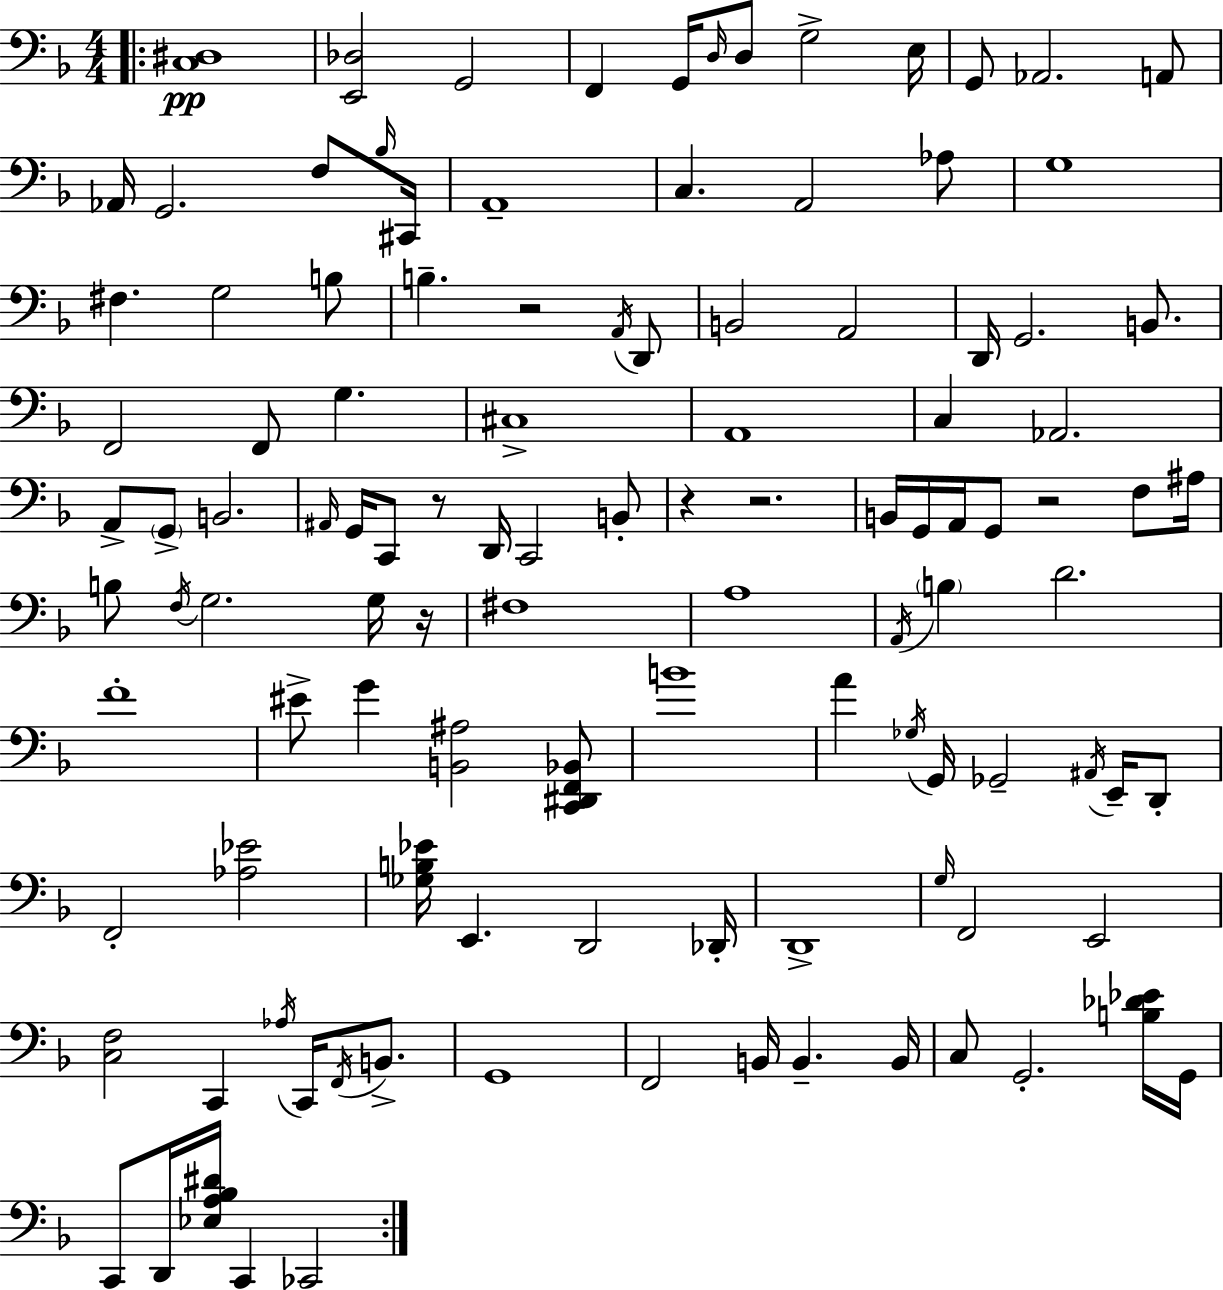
[C3,D#3]/w [E2,Db3]/h G2/h F2/q G2/s {D3/s} D3/e G3/h E3/s G2/e Ab2/h. A2/e Ab2/s G2/h. F3/e {Bb3/s} C#2/s A2/w C3/q. A2/h Ab3/e G3/w F#3/q. G3/h B3/e B3/q. R/h {A2/s} D2/e B2/h A2/h D2/s G2/h. B2/e. F2/h F2/e G3/q. C#3/w A2/w C3/q Ab2/h. A2/e G2/e B2/h. {A#2/s} G2/s C2/e R/e D2/s C2/h B2/e R/q R/h. B2/s G2/s A2/s G2/e R/h F3/e A#3/s B3/e {F3/s} G3/h. G3/s R/s F#3/w A3/w {A2/s} B3/q D4/h. F4/w E#4/e G4/q [B2,A#3]/h [C2,D#2,F2,Bb2]/e B4/w A4/q {Gb3/s} G2/s Gb2/h {A#2/s} E2/s D2/e F2/h [Ab3,Eb4]/h [Gb3,B3,Eb4]/s E2/q. D2/h Db2/s D2/w {G3/s} F2/h E2/h [C3,F3]/h C2/q {Ab3/s} C2/s {F2/s} B2/e. G2/w F2/h B2/s B2/q. B2/s C3/e G2/h. [B3,Db4,Eb4]/s G2/s C2/e D2/s [Eb3,A3,Bb3,D#4]/s C2/q Cb2/h